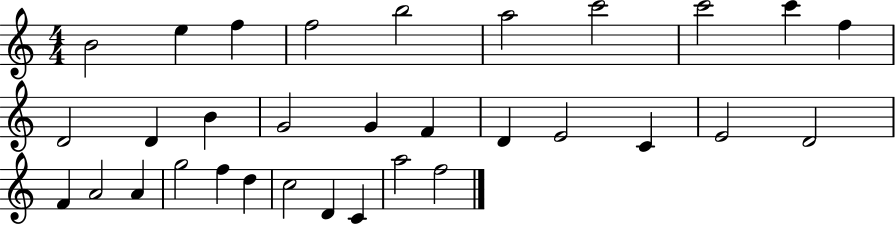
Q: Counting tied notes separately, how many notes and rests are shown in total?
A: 32